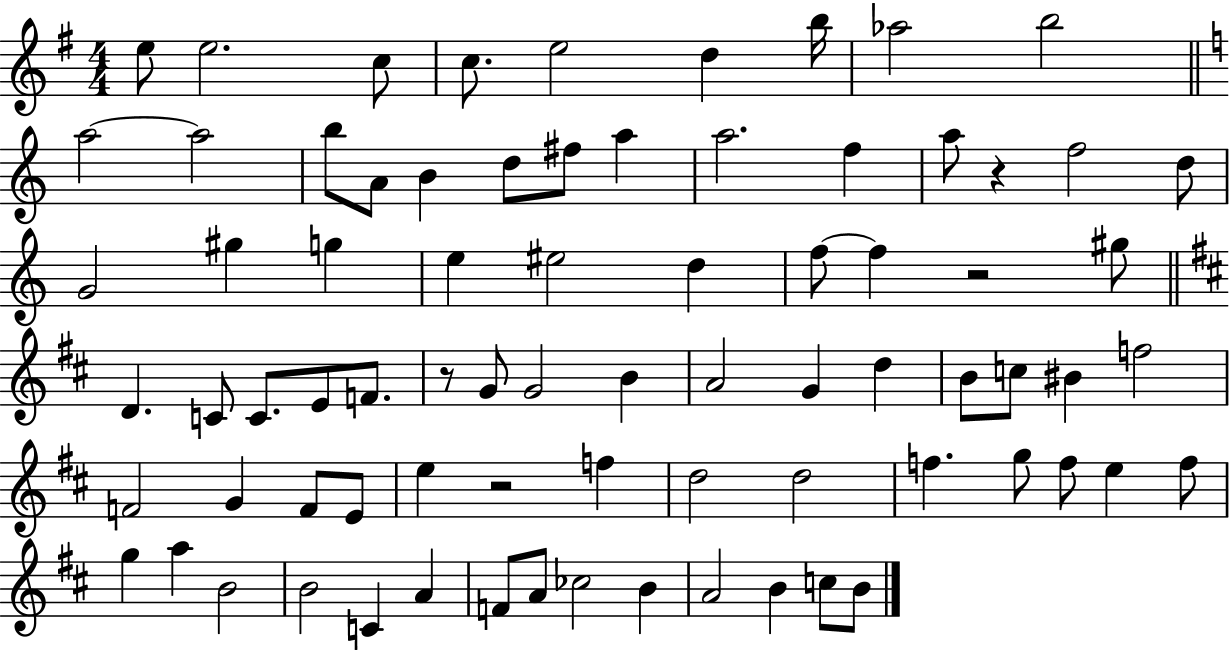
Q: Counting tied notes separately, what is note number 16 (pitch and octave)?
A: F#5